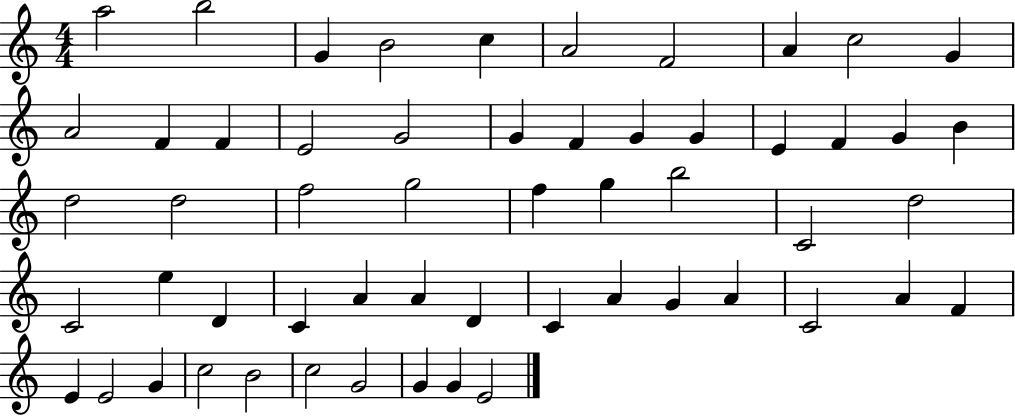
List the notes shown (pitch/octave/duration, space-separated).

A5/h B5/h G4/q B4/h C5/q A4/h F4/h A4/q C5/h G4/q A4/h F4/q F4/q E4/h G4/h G4/q F4/q G4/q G4/q E4/q F4/q G4/q B4/q D5/h D5/h F5/h G5/h F5/q G5/q B5/h C4/h D5/h C4/h E5/q D4/q C4/q A4/q A4/q D4/q C4/q A4/q G4/q A4/q C4/h A4/q F4/q E4/q E4/h G4/q C5/h B4/h C5/h G4/h G4/q G4/q E4/h